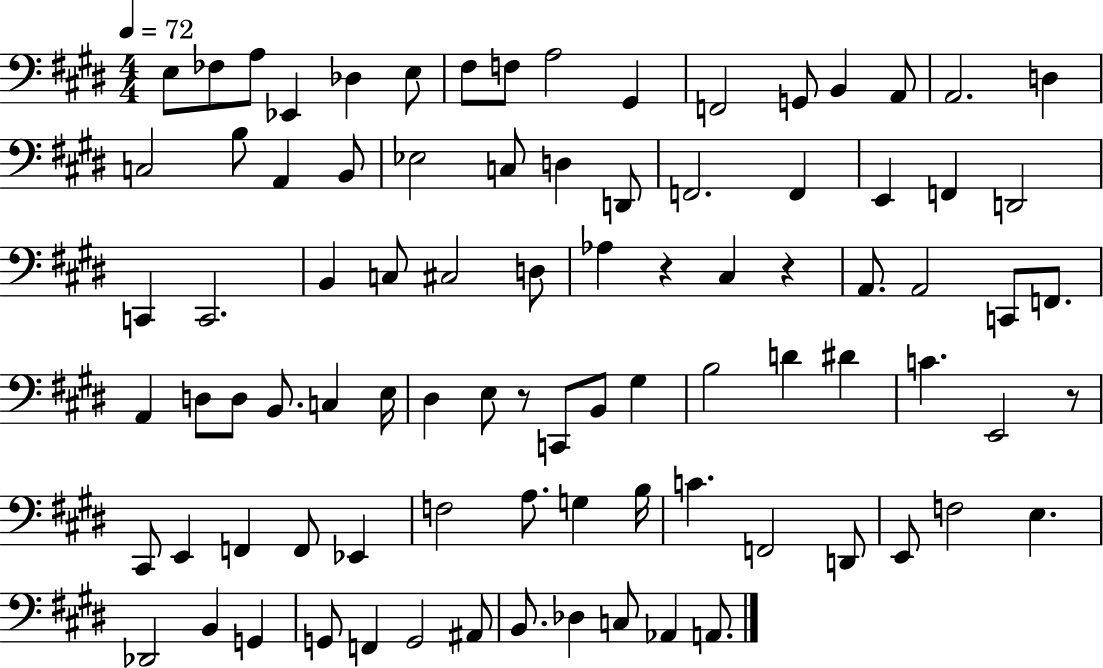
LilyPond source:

{
  \clef bass
  \numericTimeSignature
  \time 4/4
  \key e \major
  \tempo 4 = 72
  e8 fes8 a8 ees,4 des4 e8 | fis8 f8 a2 gis,4 | f,2 g,8 b,4 a,8 | a,2. d4 | \break c2 b8 a,4 b,8 | ees2 c8 d4 d,8 | f,2. f,4 | e,4 f,4 d,2 | \break c,4 c,2. | b,4 c8 cis2 d8 | aes4 r4 cis4 r4 | a,8. a,2 c,8 f,8. | \break a,4 d8 d8 b,8. c4 e16 | dis4 e8 r8 c,8 b,8 gis4 | b2 d'4 dis'4 | c'4. e,2 r8 | \break cis,8 e,4 f,4 f,8 ees,4 | f2 a8. g4 b16 | c'4. f,2 d,8 | e,8 f2 e4. | \break des,2 b,4 g,4 | g,8 f,4 g,2 ais,8 | b,8. des4 c8 aes,4 a,8. | \bar "|."
}